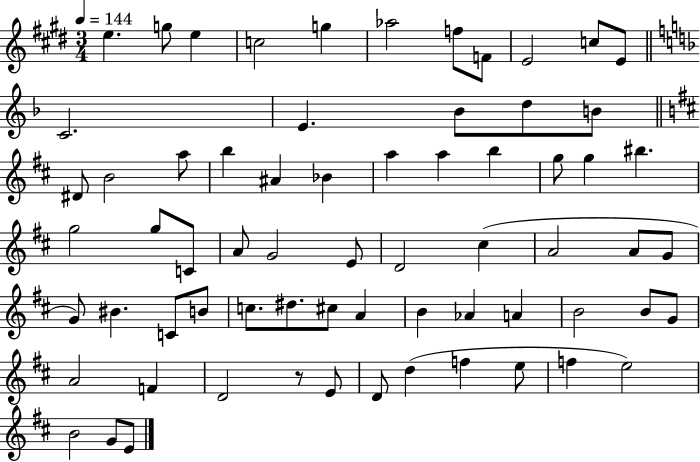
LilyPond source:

{
  \clef treble
  \numericTimeSignature
  \time 3/4
  \key e \major
  \tempo 4 = 144
  e''4. g''8 e''4 | c''2 g''4 | aes''2 f''8 f'8 | e'2 c''8 e'8 | \break \bar "||" \break \key f \major c'2. | e'4. bes'8 d''8 b'8 | \bar "||" \break \key d \major dis'8 b'2 a''8 | b''4 ais'4 bes'4 | a''4 a''4 b''4 | g''8 g''4 bis''4. | \break g''2 g''8 c'8 | a'8 g'2 e'8 | d'2 cis''4( | a'2 a'8 g'8 | \break g'8) bis'4. c'8 b'8 | c''8. dis''8. cis''8 a'4 | b'4 aes'4 a'4 | b'2 b'8 g'8 | \break a'2 f'4 | d'2 r8 e'8 | d'8 d''4( f''4 e''8 | f''4 e''2) | \break b'2 g'8 e'8 | \bar "|."
}